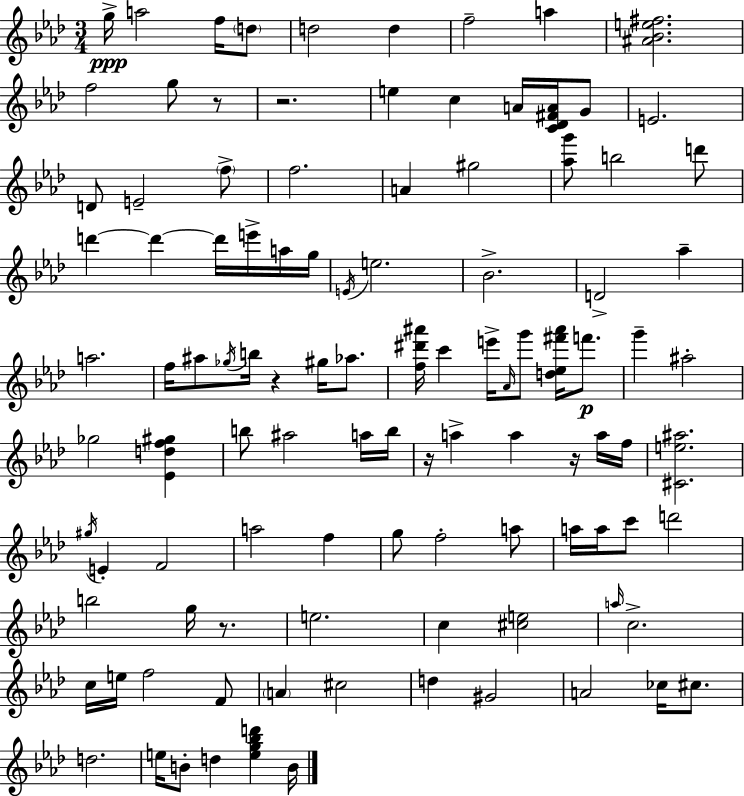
G5/s A5/h F5/s D5/e D5/h D5/q F5/h A5/q [A#4,Bb4,E5,F#5]/h. F5/h G5/e R/e R/h. E5/q C5/q A4/s [C4,Db4,F#4,A4]/s G4/e E4/h. D4/e E4/h F5/e F5/h. A4/q G#5/h [Ab5,G6]/e B5/h D6/e D6/q D6/q D6/s E6/s A5/s G5/s {E4/s} E5/h. Bb4/h. D4/h Ab5/q A5/h. F5/s A#5/e {Gb5/s} B5/s R/q G#5/s Ab5/e. [F5,D#6,A#6]/s C6/q E6/s {Ab4/s} G6/e [D5,Eb5,F#6,A#6]/s F6/e. G6/q A#5/h Gb5/h [Eb4,D5,F5,G#5]/q B5/e A#5/h A5/s B5/s R/s A5/q A5/q R/s A5/s F5/s [C#4,E5,A#5]/h. {G#5/s} E4/q F4/h A5/h F5/q G5/e F5/h A5/e A5/s A5/s C6/e D6/h B5/h G5/s R/e. E5/h. C5/q [C#5,E5]/h {A5/s} C5/h. C5/s E5/s F5/h F4/e A4/q C#5/h D5/q G#4/h A4/h Cb5/s C#5/e. D5/h. E5/s B4/e D5/q [E5,G5,Bb5,D6]/q B4/s